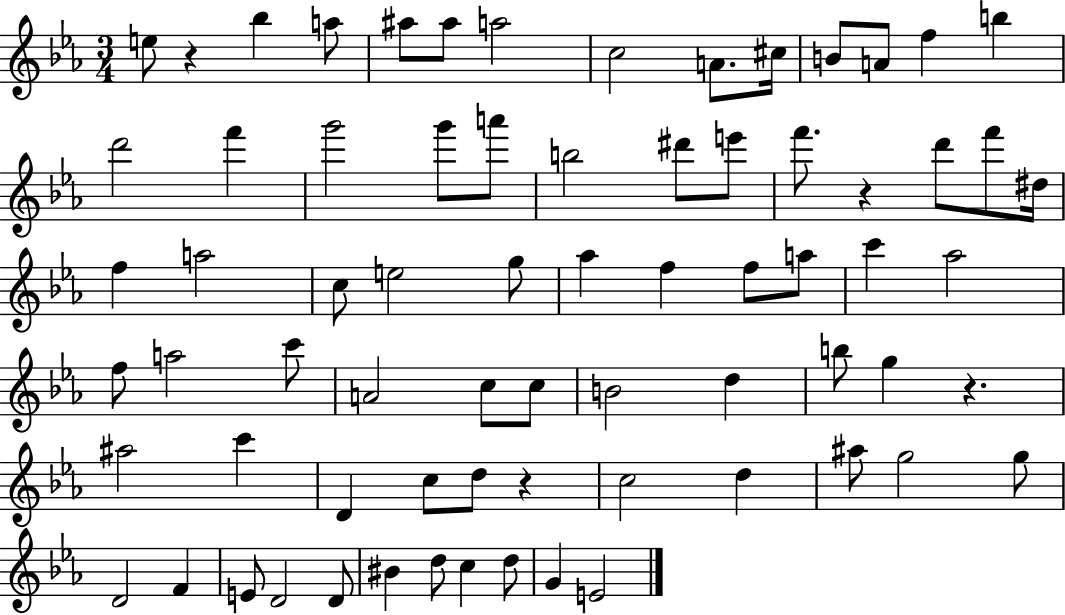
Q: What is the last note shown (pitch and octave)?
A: E4